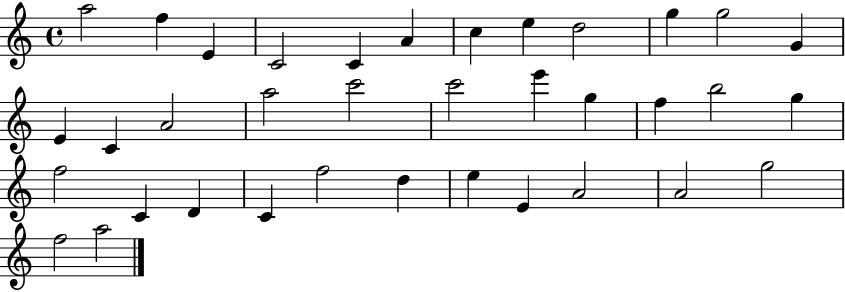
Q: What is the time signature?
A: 4/4